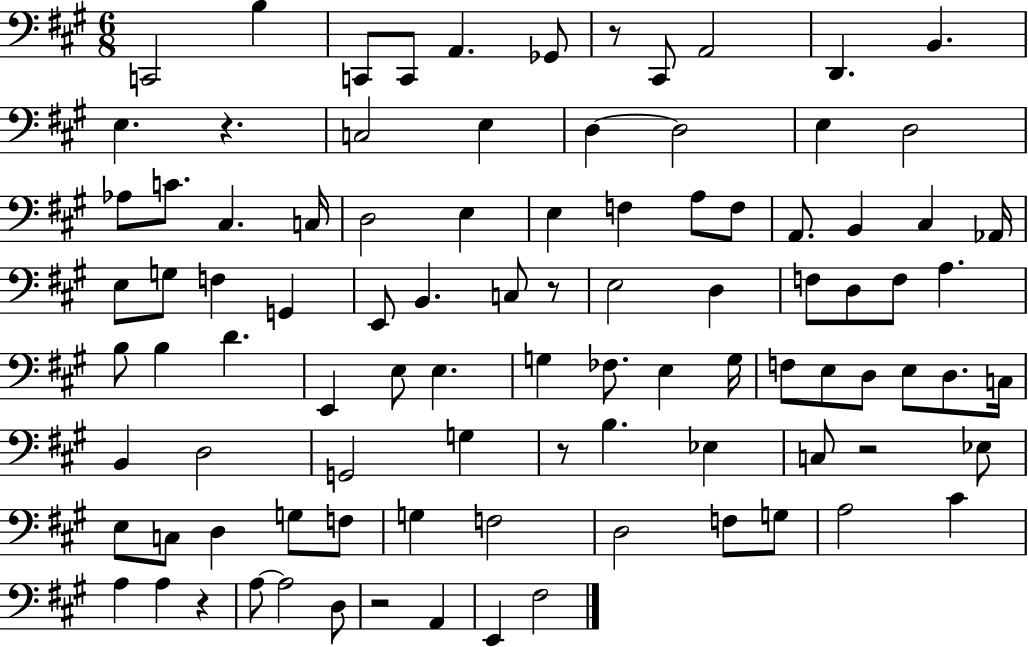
X:1
T:
M:6/8
L:1/8
K:A clef=bass
=C,,4 B,2 | =C,, =C,, A,,3 _G,, | z C,, A,,4 | D,,3 B,,3 |
E,3 z3 | =C,4 E,2 | D,2- D,4 | E,2 D,4 |
_A, =C3/2 ^C,3 =C,/2 | D,4 E,2 | E,2 =F,2 A, =F, | A,,3/2 B,,2 C,2 _A,,/2 |
E, =G, =F,2 =G,,2 | E,, B,,3 =C, z | E,4 D,2 | =F, D, =F, A,3 |
B, B,2 D3 | E,,2 E, E,3 | =G,2 _F,3/2 E,2 =G,/2 | =F, E, D, E, D,3/2 =C,/2 |
B,,2 D,4 | =G,,4 =G,2 | z B,3 _E,2 | =C, z4 _E, |
E, =C, D,2 =G, =F, | =G,2 =F,4 | D,4 =F, =G, | A,4 C2 |
A,2 A,2 z2 | A,- A,4 D, | z4 A,,2 | E,,2 F,4 |]